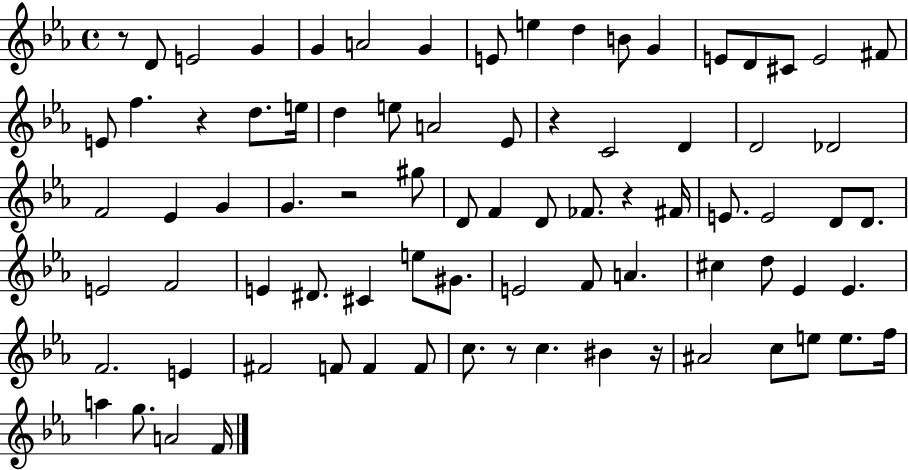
R/e D4/e E4/h G4/q G4/q A4/h G4/q E4/e E5/q D5/q B4/e G4/q E4/e D4/e C#4/e E4/h F#4/e E4/e F5/q. R/q D5/e. E5/s D5/q E5/e A4/h Eb4/e R/q C4/h D4/q D4/h Db4/h F4/h Eb4/q G4/q G4/q. R/h G#5/e D4/e F4/q D4/e Fb4/e. R/q F#4/s E4/e. E4/h D4/e D4/e. E4/h F4/h E4/q D#4/e. C#4/q E5/e G#4/e. E4/h F4/e A4/q. C#5/q D5/e Eb4/q Eb4/q. F4/h. E4/q F#4/h F4/e F4/q F4/e C5/e. R/e C5/q. B#4/q R/s A#4/h C5/e E5/e E5/e. F5/s A5/q G5/e. A4/h F4/s